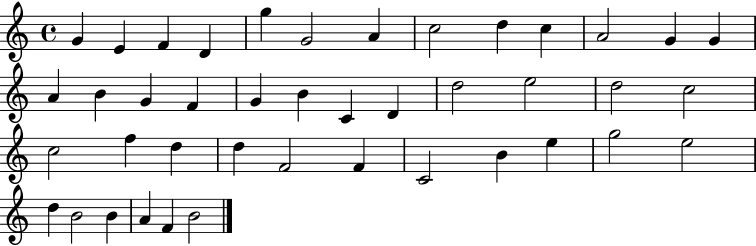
X:1
T:
M:C
L:1/8
K:C
G2 E2 F2 D2 | g2 G4 A2 | c4 d2 c2 | A4 G2 G2 |
A2 B2 G2 F2 | G2 B2 C2 D2 | d4 e4 | d4 c4 |
c4 f2 d2 | d2 F4 F2 | C4 B2 e2 | g4 e4 |
d2 B4 B2 | A2 F2 B4 |]